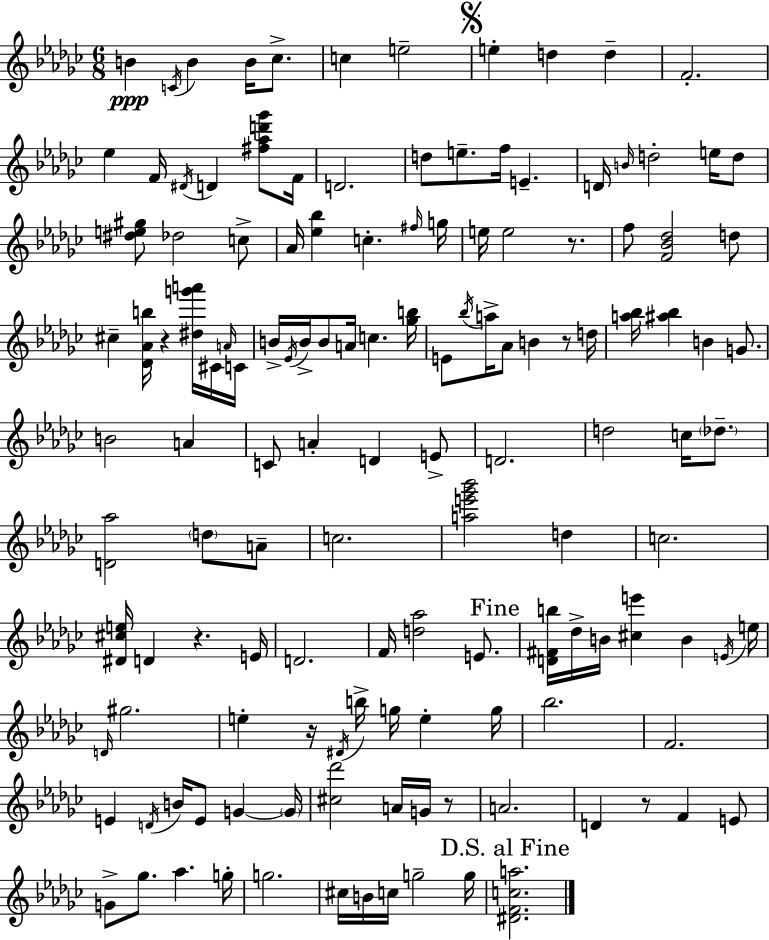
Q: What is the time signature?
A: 6/8